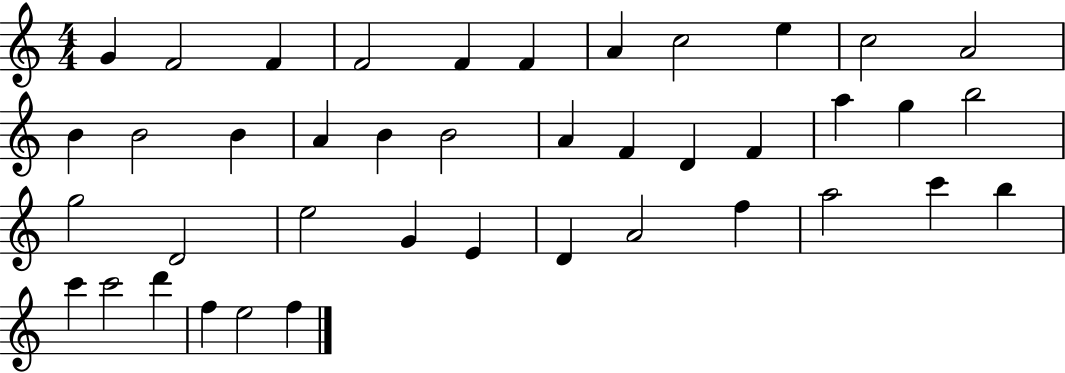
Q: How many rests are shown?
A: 0